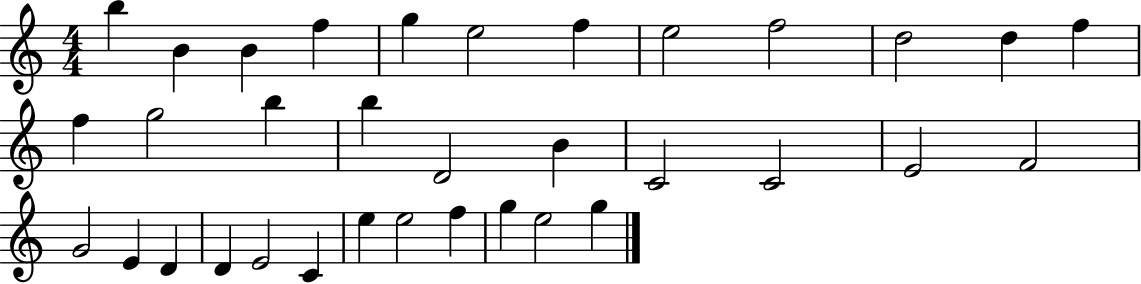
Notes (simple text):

B5/q B4/q B4/q F5/q G5/q E5/h F5/q E5/h F5/h D5/h D5/q F5/q F5/q G5/h B5/q B5/q D4/h B4/q C4/h C4/h E4/h F4/h G4/h E4/q D4/q D4/q E4/h C4/q E5/q E5/h F5/q G5/q E5/h G5/q